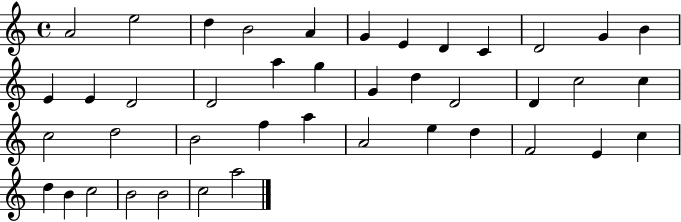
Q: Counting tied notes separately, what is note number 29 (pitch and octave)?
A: A5